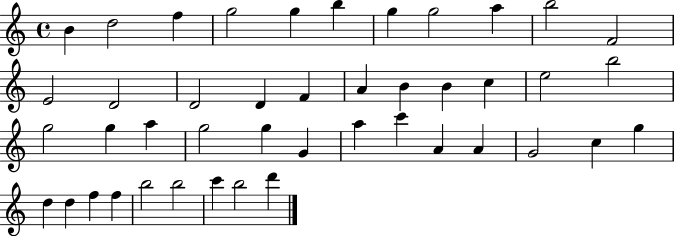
X:1
T:
M:C
L:1/8
K:C
B2 d4 f2 | g4 g2 b2 | g2 g4 a2 | b4 F4 |
E4 D4 | D4 D2 F2 | A2 B2 B2 c2 | e4 b4 |
g4 g2 a2 | g4 g2 G2 | a2 c'2 A2 A2 | G4 c2 g2 |
d2 d2 f2 f2 | b4 b4 | c'2 b4 d'2 |]